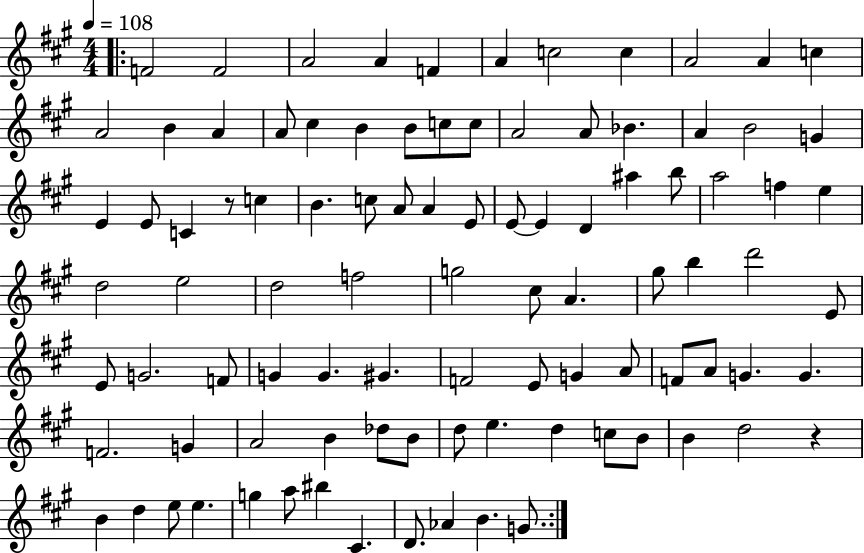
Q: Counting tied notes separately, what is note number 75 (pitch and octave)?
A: D5